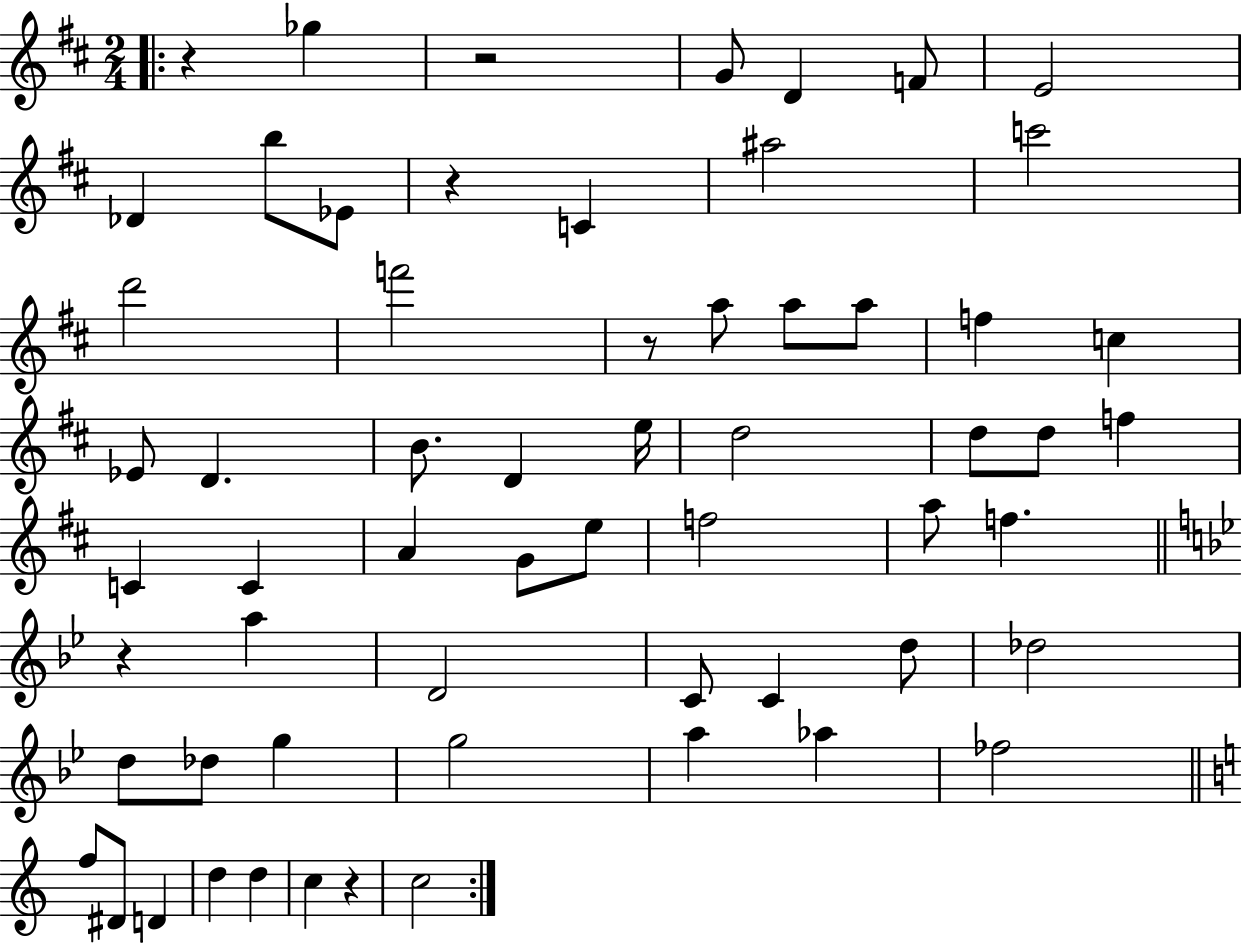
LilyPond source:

{
  \clef treble
  \numericTimeSignature
  \time 2/4
  \key d \major
  \repeat volta 2 { \bar ".|:" r4 ges''4 | r2 | g'8 d'4 f'8 | e'2 | \break des'4 b''8 ees'8 | r4 c'4 | ais''2 | c'''2 | \break d'''2 | f'''2 | r8 a''8 a''8 a''8 | f''4 c''4 | \break ees'8 d'4. | b'8. d'4 e''16 | d''2 | d''8 d''8 f''4 | \break c'4 c'4 | a'4 g'8 e''8 | f''2 | a''8 f''4. | \break \bar "||" \break \key bes \major r4 a''4 | d'2 | c'8 c'4 d''8 | des''2 | \break d''8 des''8 g''4 | g''2 | a''4 aes''4 | fes''2 | \break \bar "||" \break \key a \minor f''8 dis'8 d'4 | d''4 d''4 | c''4 r4 | c''2 | \break }
}